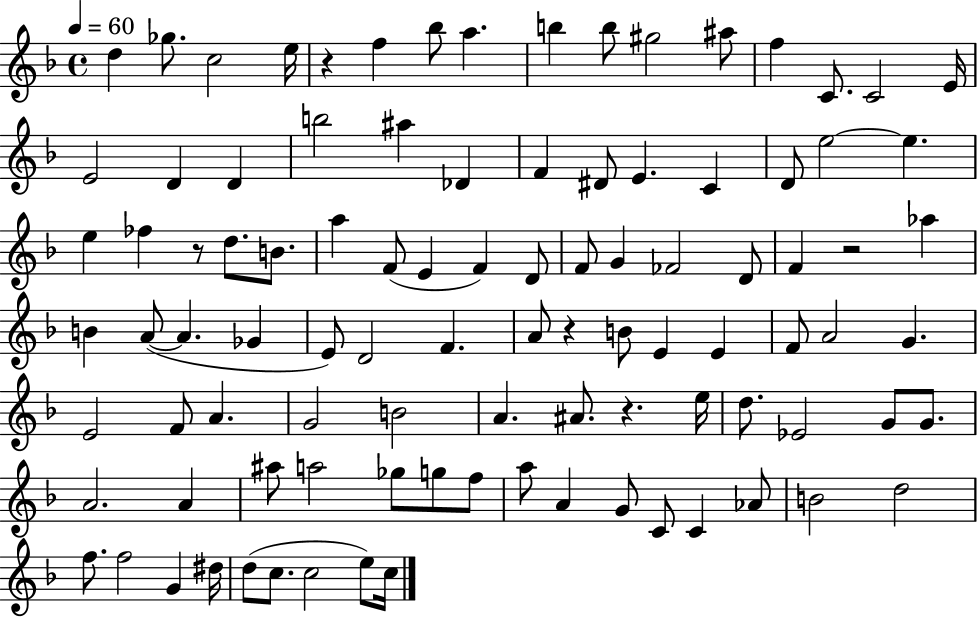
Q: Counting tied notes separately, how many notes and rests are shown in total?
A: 98